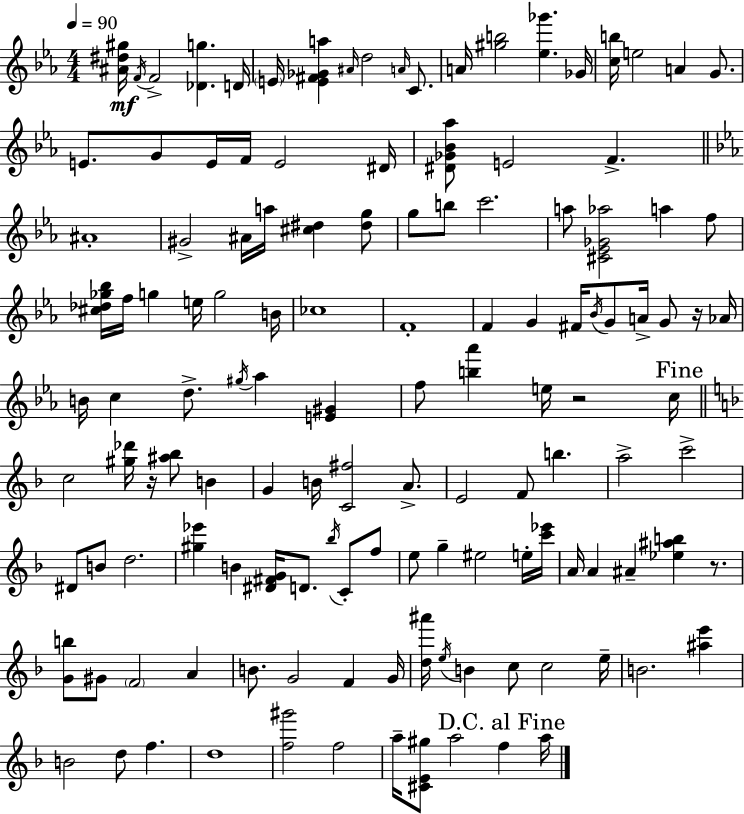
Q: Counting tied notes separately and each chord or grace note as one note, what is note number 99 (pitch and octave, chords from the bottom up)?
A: [Eb5,A#5,B5]